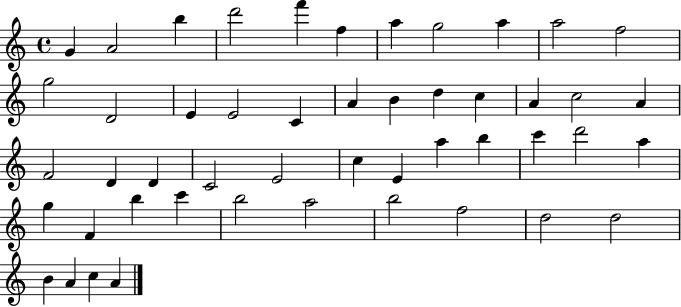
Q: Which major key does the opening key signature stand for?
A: C major